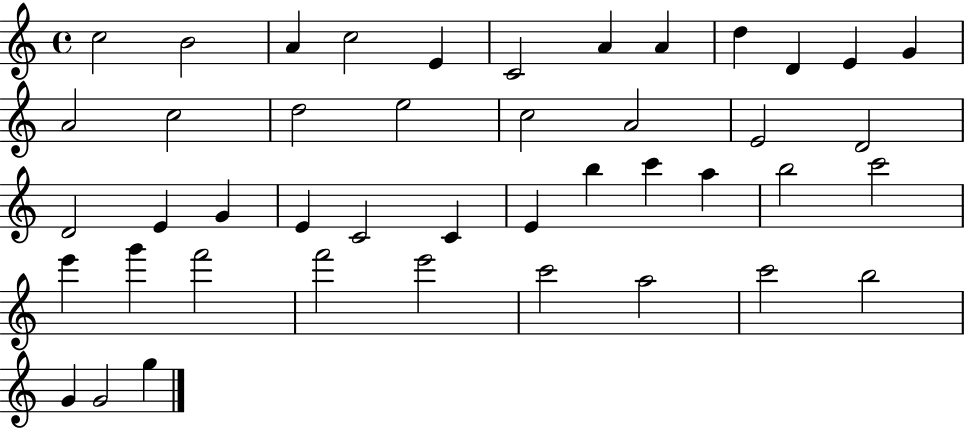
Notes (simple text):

C5/h B4/h A4/q C5/h E4/q C4/h A4/q A4/q D5/q D4/q E4/q G4/q A4/h C5/h D5/h E5/h C5/h A4/h E4/h D4/h D4/h E4/q G4/q E4/q C4/h C4/q E4/q B5/q C6/q A5/q B5/h C6/h E6/q G6/q F6/h F6/h E6/h C6/h A5/h C6/h B5/h G4/q G4/h G5/q